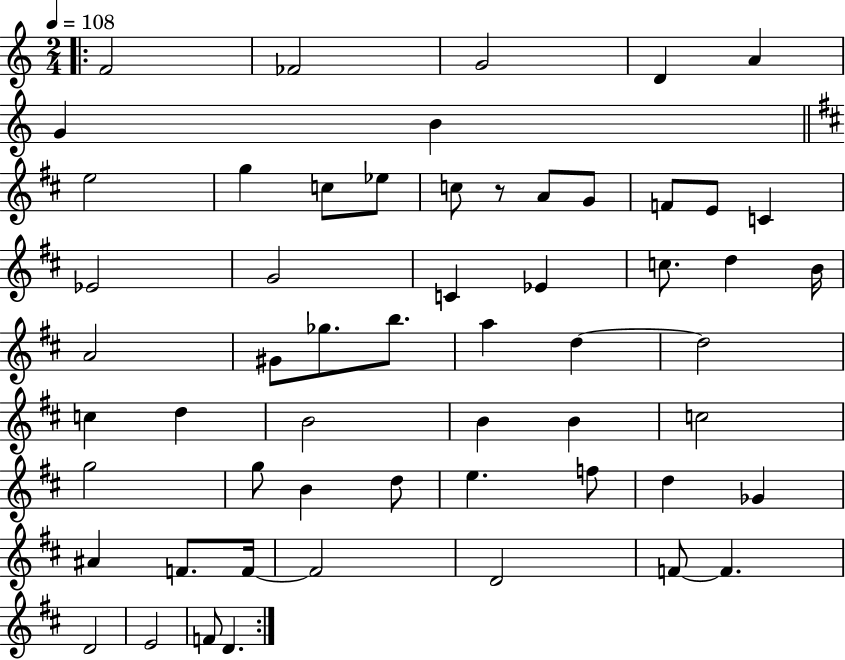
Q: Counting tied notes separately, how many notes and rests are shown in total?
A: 57